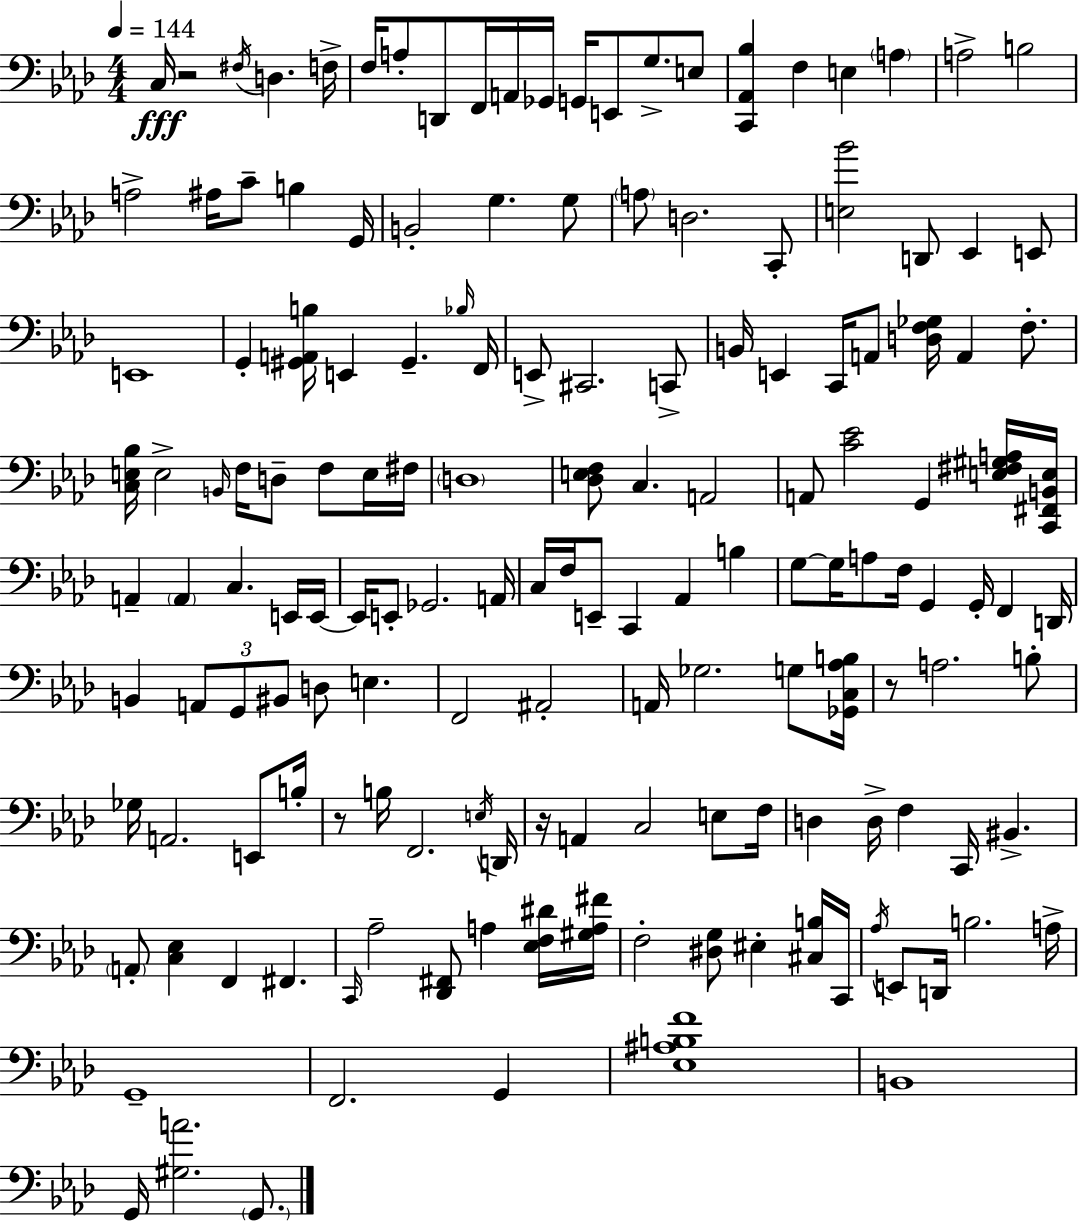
X:1
T:
M:4/4
L:1/8
Q:1/4=144
K:Ab clef=bass
!fff!C,/2 z4 {/^F,/2} =D,3 !accent!=F,/2 | F,/2 .=A, =D,, F,,/2 =A,,/2 _G,,/2 =G,,/2 =E,, !accent!=G,3/2 =E, | [C,,A,,B,]2 F,2 =E,2 =A,2 | !accent!=A,4 =B,4 |
!accent!=A,4 ^A,/2 !tenuto!C =B,2 G,,/2 | .=B,,4 G,3 G, | =A, =D,6 .C,, | [=E,B]4 =D,, _E,,2 =E,, |
=E,,8 | .G,,2 [^G,,=A,,=B,]/2 =E,,2 !tenuto!^G,,3 {_B,/2} F,,/2 | !accent!=E,, ^C,,6 !accent!=C,, | =B,,/2 =E,,2 C,,/2 =A,, [=D,F,_G,]/2 =A,,2 .F,3/2 |
[C,=E,B,]/2 !accent!=E,4 {=B,,/2} F,/2 !tenuto!=D, F, =E,/2 ^F,/2 | =D,8 | [D,=E,F,] C,3 =A,,4 | =A,, [CE]4 G,,2 [=E,^F,^G,=A,]/2 [C,,^F,,=B,,=E,]/2 |
!tenuto!=A,,2 =A,,2 C,3 =E,,/2 =E,,/2- | =E,,/2 .=E,, _G,,6 =A,,/2 | C,/2 F,/2 !tenuto!=E,, C,,2 A,,2 =B,2 | G,- G,/2 =A, F,/2 G,,2 .G,,/2 F,,2 =D,,/2 |
=B,,2 (3=A,, G,, ^B,, =D, =E,3 | F,,4 .^A,,4 | =A,,/2 _G,6 =G, [_G,,C,_A,=B,]/2 | z =A,6 .=B, |
_G,/2 =A,,6 =E,, .=B,/2 | z =B,/2 F,,6 {/=E,/2} =D,,/2 | z/2 =A,,2 C,4 =E, F,/2 | =D,2 !accent!=D,/2 F,2 C,,/2 !accent!^B,,3 |
.=A,, [C,E,]2 F,,2 ^F,,3 | {C,,/2} !tenuto!A,4 [D,,^F,,] =A,2 [E,=F,^D]/2 [^G,=A,^F]/2 | .F,4 [^D,G,] .^E,2 [^C,=B,]/2 =C,,/2 | {/A,/2} =E,, =D,,/2 =B,6 !accent!=A,/2 |
!tenuto!G,,8 | F,,6 G,,2 | [E,^A,=B,F]8 | =B,,8 |
G,,/2 [^G,=A]6 =G,,3/2 |]